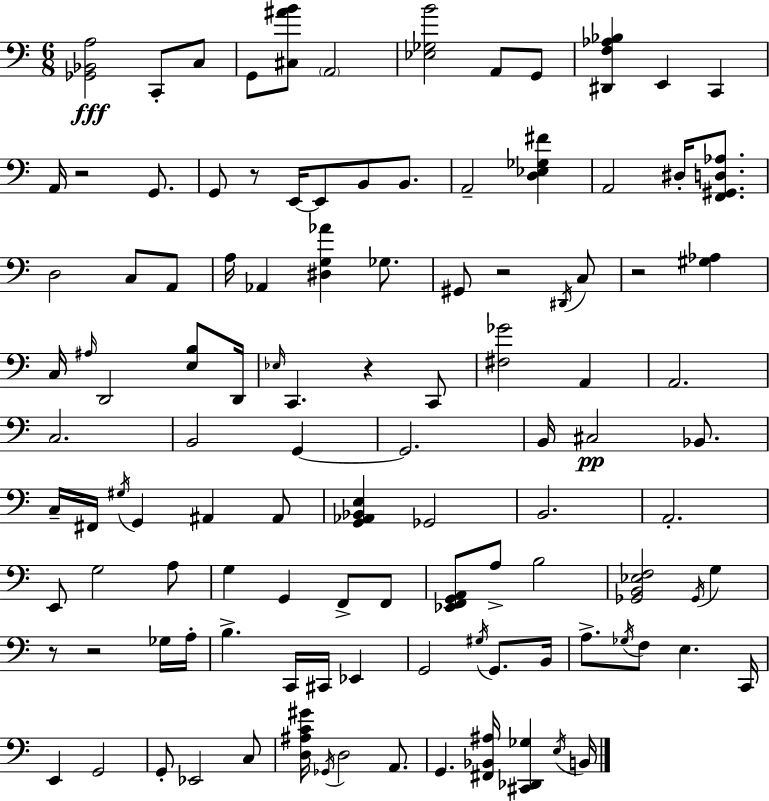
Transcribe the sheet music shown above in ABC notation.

X:1
T:
M:6/8
L:1/8
K:Am clef=bass
!fff![_G,,_B,,A,]4 .C,, C, | G,, [^C,^AB] =A,,4 | [_E,_G,B]4 A,, =G,, | [^D,,F,_A,_B,]2 E,,2 C,,2 |
A,,/2 z4 G,,3/2 | G,, z E,,/2- E,, B,, B,,3/2 | !tenuto!A,,4 [D,_E,_G,^F]2 | A,,4 .^D,/2 [F,,^G,,=D,_A,]3/2 |
D,4 C, A,, | A,/2 _A,,2 [^D,G,_A]2 _G,3/2 | ^G,, z4 {/^D,,/2} C, | z4 [^G,_A,]2 |
C,/2 {^A,/2} D,,4 [E,B,] D,,/2 | {_E,/2} C,,3 z2 C,, | [^F,_G]4 A,,2 | A,,6 |
C,6 | B,,4 G,,2- | G,,6 | B,,/2 !pp!^C,4 _B,,3/2 |
!tenuto!C,/2 ^F,,/2 {/^G,/2} =G,,2 ^A,,2 ^A,, | [G,,_A,,_B,,E,]2 _G,,4 | B,,6 | .A,,6 |
E,, G,4 A, | G,2 G,,2 !accent!F,, F,, | [_E,,F,,G,,A,,] !accent!A, B,4 | [_G,,B,,_E,F,]4 {/_G,,/2} =G,2 |
z z4 _G,/2 .A,/2 | !accent!B,3 C,,/2 ^C,,/2 _E,,2 | G,,4 {/^G,/2} =G,,3/2 B,,/2 | !accent!A,3/2 {/_G,/2} F, E,3 C,,/2 |
E,,2 G,,4 | .G,, _E,,4 C, | [D,^A,C^G]/2 {/_G,,/2} D,4 =A,,3/2 | G,,3 [^F,,_B,,^A,]/2 [^C,,_D,,_G,]2 {/E,/2} =B,,/2 |]